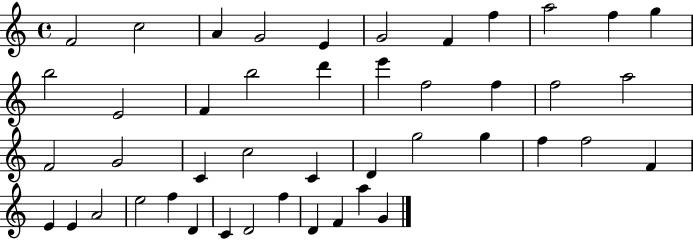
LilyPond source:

{
  \clef treble
  \time 4/4
  \defaultTimeSignature
  \key c \major
  f'2 c''2 | a'4 g'2 e'4 | g'2 f'4 f''4 | a''2 f''4 g''4 | \break b''2 e'2 | f'4 b''2 d'''4 | e'''4 f''2 f''4 | f''2 a''2 | \break f'2 g'2 | c'4 c''2 c'4 | d'4 g''2 g''4 | f''4 f''2 f'4 | \break e'4 e'4 a'2 | e''2 f''4 d'4 | c'4 d'2 f''4 | d'4 f'4 a''4 g'4 | \break \bar "|."
}